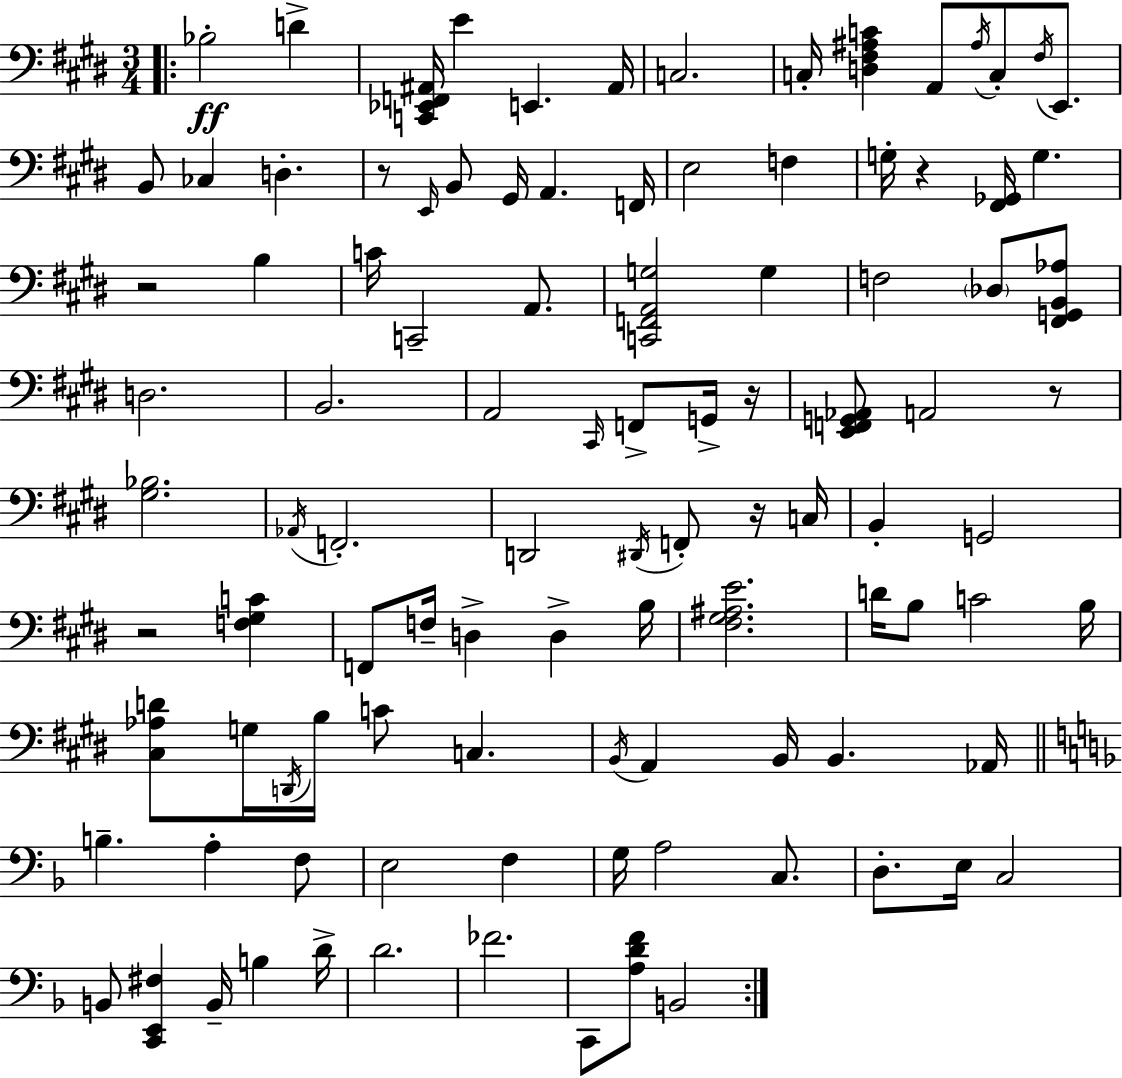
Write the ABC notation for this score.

X:1
T:
M:3/4
L:1/8
K:E clef=bass
|: !ff!._B,4 !accent!=D2 | [=C,,_E,,=F,,^A,,]/2 =E2 =E,,3 ^A,,/2 | =C,6 | .=C,/2 [=D,F,^A,=C]2 =A,, {/^A,/2} .=C, {/F,/2} E,,3/2 |
B,, _C,2 .=D,3 | z {E,,/2} B,, G,,/2 A,,3 =F,,/2 | E,4 =F,2 | .=G,/2 z2 [F,,_G,,]/2 =G,3 |
z4 B,2 | =C/2 !tenuto!=C,,4 A,,3/2 | [=C,,=F,,A,,=G,]4 =G,2 | =F,4 _D, [^F,,=G,,B,,_A,] |
=D,6 | B,,6 | A,,4 {C,,/2} !accent!=F,, !accent!=G,,/2 z/2 | [E,,=F,,=G,,_A,,] =A,,4 z |
[G,_B,]6 | {/_A,,/2} .=F,,6 | =D,,4 {/^D,,/2} .=F,, z/2 =C,/2 | .B,,2 =G,,4 |
z4 [=F,G,=C]2 | =F,, !tenuto!=F,/2 !accent!=D,2 !accent!=D,2 B,/2 | [F,G,^A,E]6 | =D/2 B, =C4 B,/2 |
[C,_A,=D] =G,/2 {/=D,,/2} B,/2 =C =C,3 | {/B,,/2} A,,2 B,,/2 B,,3 _A,,/2 ||
K:Dm clef=bass
!tenuto!=B,3 .A,2 F, | E,4 F,2 | G,/2 A,4 C,3/2 | .D,3/2 E,/2 C,4 |
=B,, [C,,E,,^F,]2 !tenuto!=B,,/2 =B,2 !accent!D/2 | D6 | _F6 | C,, [A,DF] =B,,4 :|